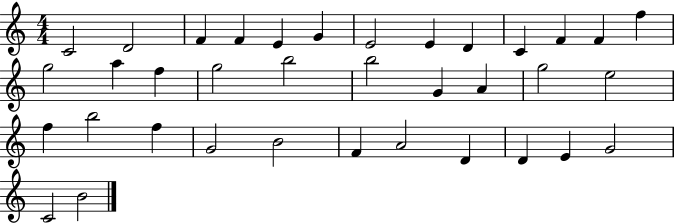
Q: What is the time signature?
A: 4/4